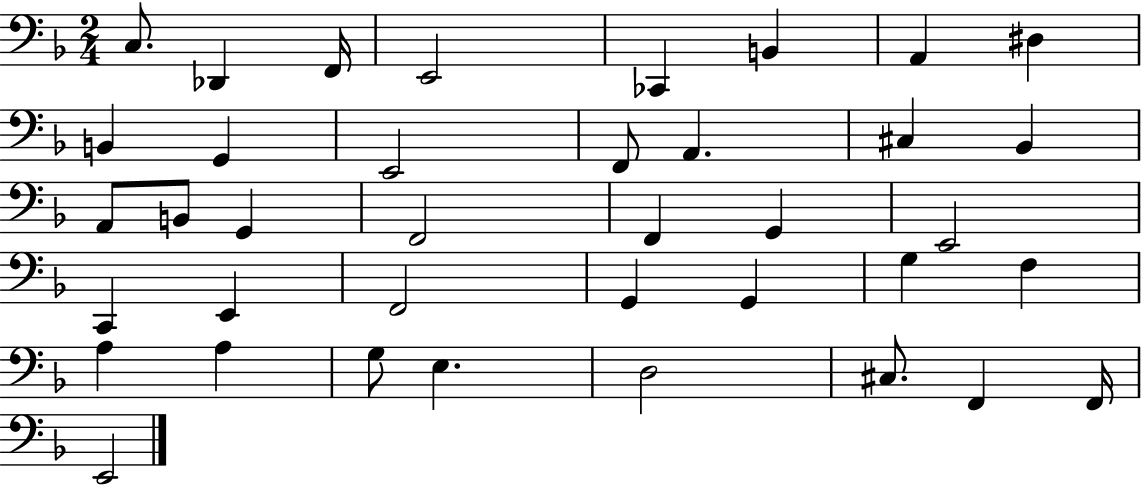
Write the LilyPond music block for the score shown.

{
  \clef bass
  \numericTimeSignature
  \time 2/4
  \key f \major
  c8. des,4 f,16 | e,2 | ces,4 b,4 | a,4 dis4 | \break b,4 g,4 | e,2 | f,8 a,4. | cis4 bes,4 | \break a,8 b,8 g,4 | f,2 | f,4 g,4 | e,2 | \break c,4 e,4 | f,2 | g,4 g,4 | g4 f4 | \break a4 a4 | g8 e4. | d2 | cis8. f,4 f,16 | \break e,2 | \bar "|."
}